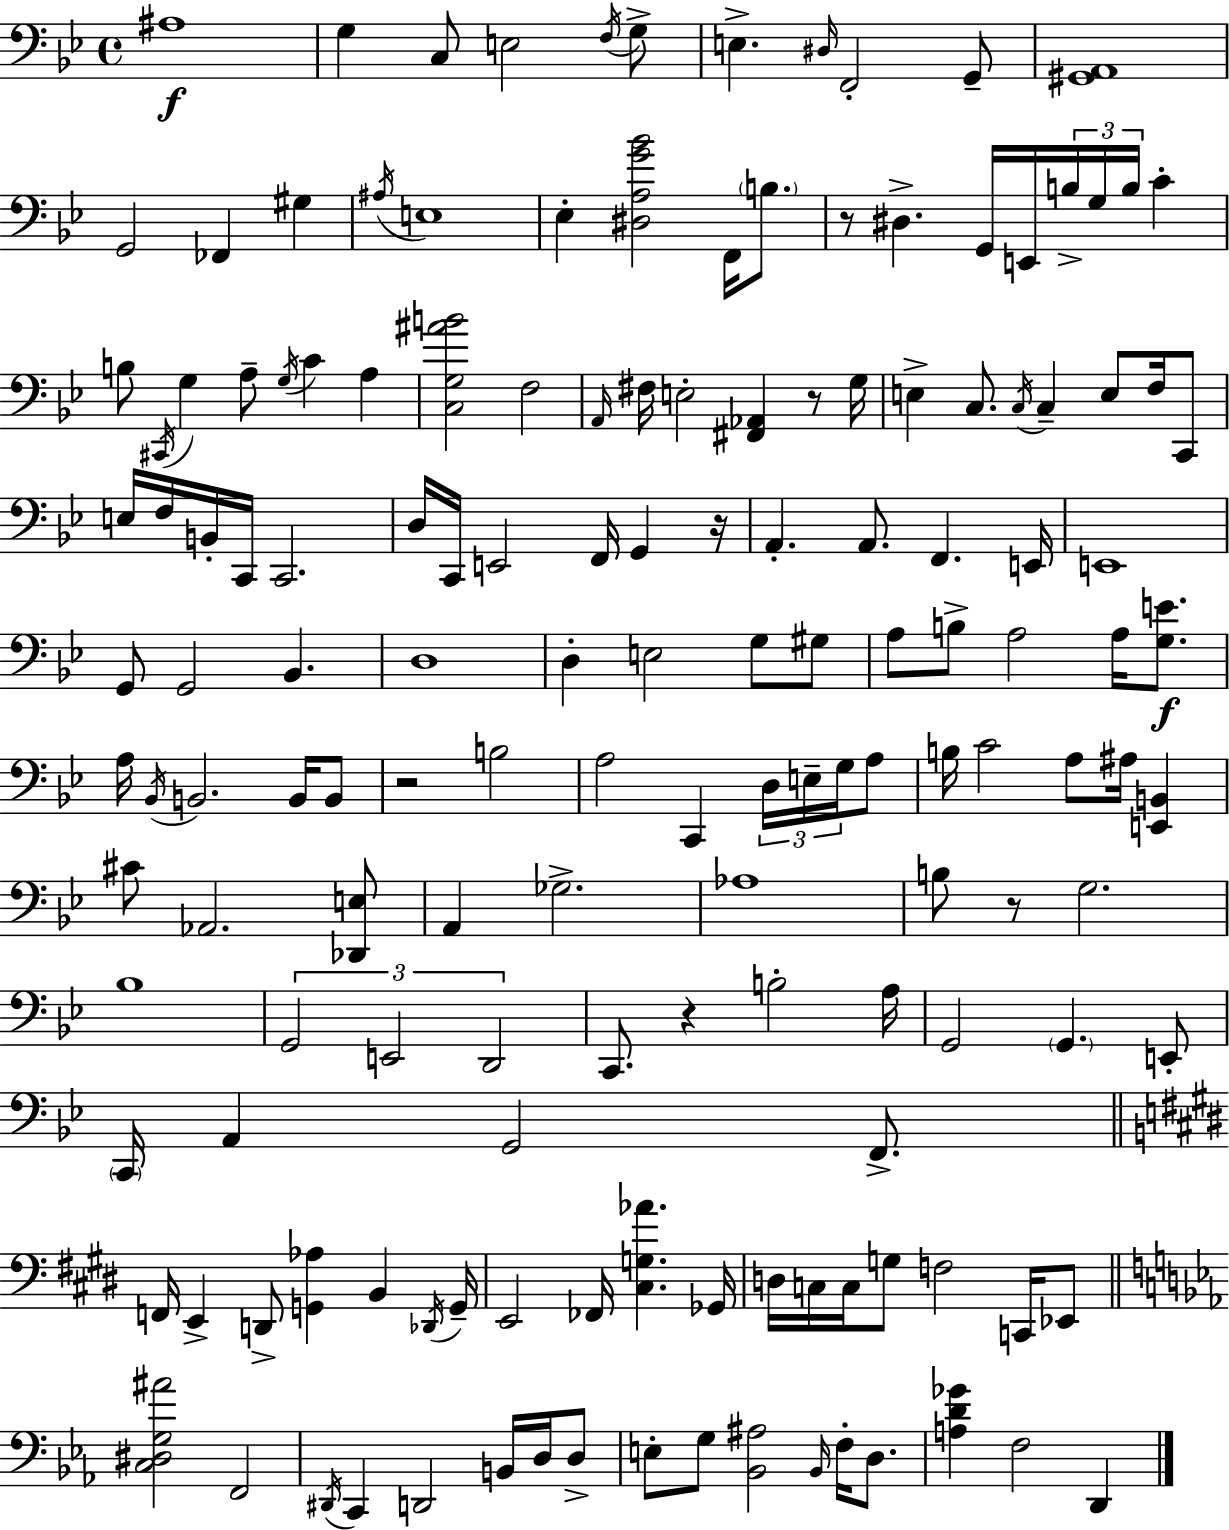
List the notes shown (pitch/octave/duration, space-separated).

A#3/w G3/q C3/e E3/h {F3/s} G3/e E3/q. {D#3/s} F2/h G2/e [G#2,A2]/w G2/h Fb2/q G#3/q {A#3/s} E3/w Eb3/q [D#3,A3,G4,Bb4]/h F2/s B3/e. R/e D#3/q. G2/s E2/s 3(B3/s G3/s B3/s) C4/q B3/e {C#2/s} G3/q A3/e {G3/s} C4/q A3/q [C3,G3,A#4,B4]/h F3/h {A2/s} F#3/s E3/h [F#2,Ab2]/q R/e G3/s E3/q C3/e. {C3/s} C3/q E3/e F3/s C2/e E3/s F3/s B2/s C2/s C2/h. D3/s C2/s E2/h F2/s G2/q R/s A2/q. A2/e. F2/q. E2/s E2/w G2/e G2/h Bb2/q. D3/w D3/q E3/h G3/e G#3/e A3/e B3/e A3/h A3/s [G3,E4]/e. A3/s {Bb2/s} B2/h. B2/s B2/e R/h B3/h A3/h C2/q 3(D3/s E3/s G3/s) A3/e B3/s C4/h A3/e A#3/s [E2,B2]/q C#4/e Ab2/h. [Db2,E3]/e A2/q Gb3/h. Ab3/w B3/e R/e G3/h. Bb3/w 3(G2/h E2/h D2/h) C2/e. R/q B3/h A3/s G2/h G2/q. E2/e C2/s A2/q G2/h F2/e. F2/s E2/q D2/e [G2,Ab3]/q B2/q {Db2/s} G2/s E2/h Fb2/s [C#3,G3,Ab4]/q. Gb2/s D3/s C3/s C3/s G3/e F3/h C2/s Eb2/e [C3,D#3,G3,A#4]/h F2/h {D#2/s} C2/q D2/h B2/s D3/s D3/e E3/e G3/e [Bb2,A#3]/h {Bb2/s} F3/s D3/e. [A3,D4,Gb4]/q F3/h D2/q